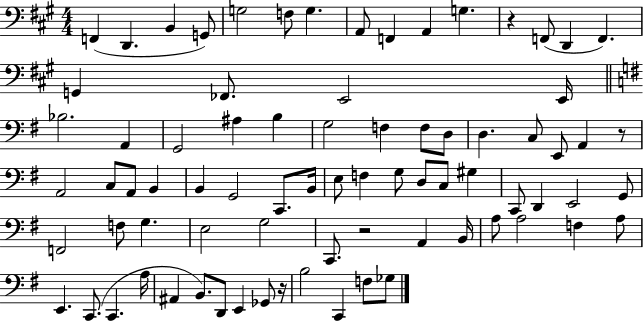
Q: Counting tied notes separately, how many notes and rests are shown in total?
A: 78